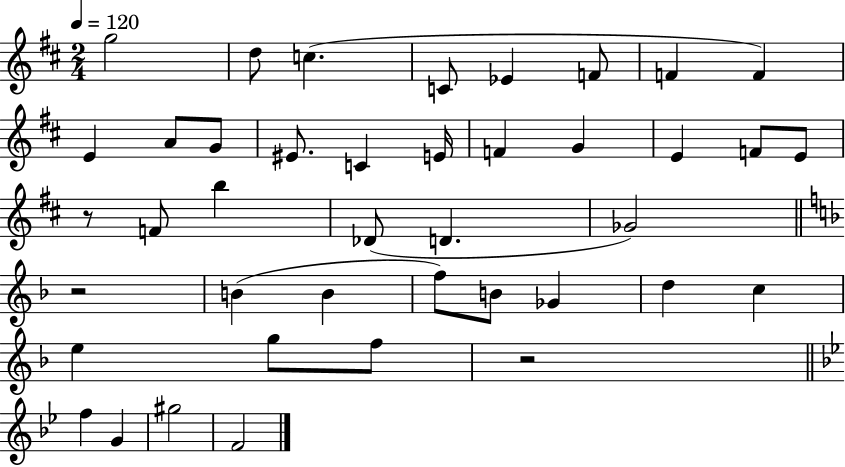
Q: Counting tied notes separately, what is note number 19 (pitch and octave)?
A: E4